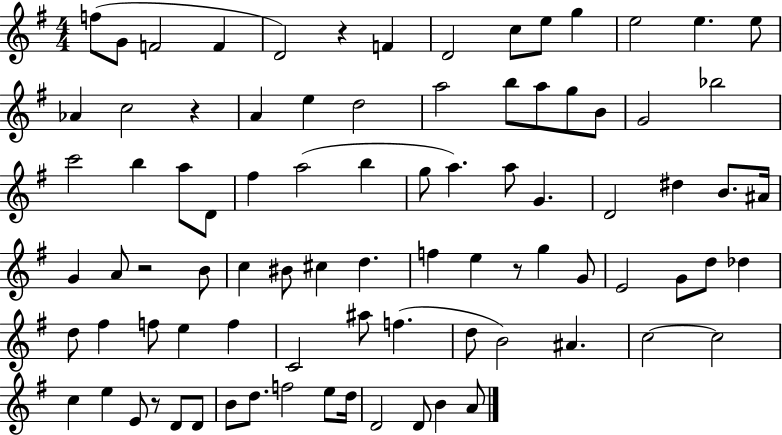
F5/e G4/e F4/h F4/q D4/h R/q F4/q D4/h C5/e E5/e G5/q E5/h E5/q. E5/e Ab4/q C5/h R/q A4/q E5/q D5/h A5/h B5/e A5/e G5/e B4/e G4/h Bb5/h C6/h B5/q A5/e D4/e F#5/q A5/h B5/q G5/e A5/q. A5/e G4/q. D4/h D#5/q B4/e. A#4/s G4/q A4/e R/h B4/e C5/q B#4/e C#5/q D5/q. F5/q E5/q R/e G5/q G4/e E4/h G4/e D5/e Db5/q D5/e F#5/q F5/e E5/q F5/q C4/h A#5/e F5/q. D5/e B4/h A#4/q. C5/h C5/h C5/q E5/q E4/e R/e D4/e D4/e B4/e D5/e. F5/h E5/e D5/s D4/h D4/e B4/q A4/e